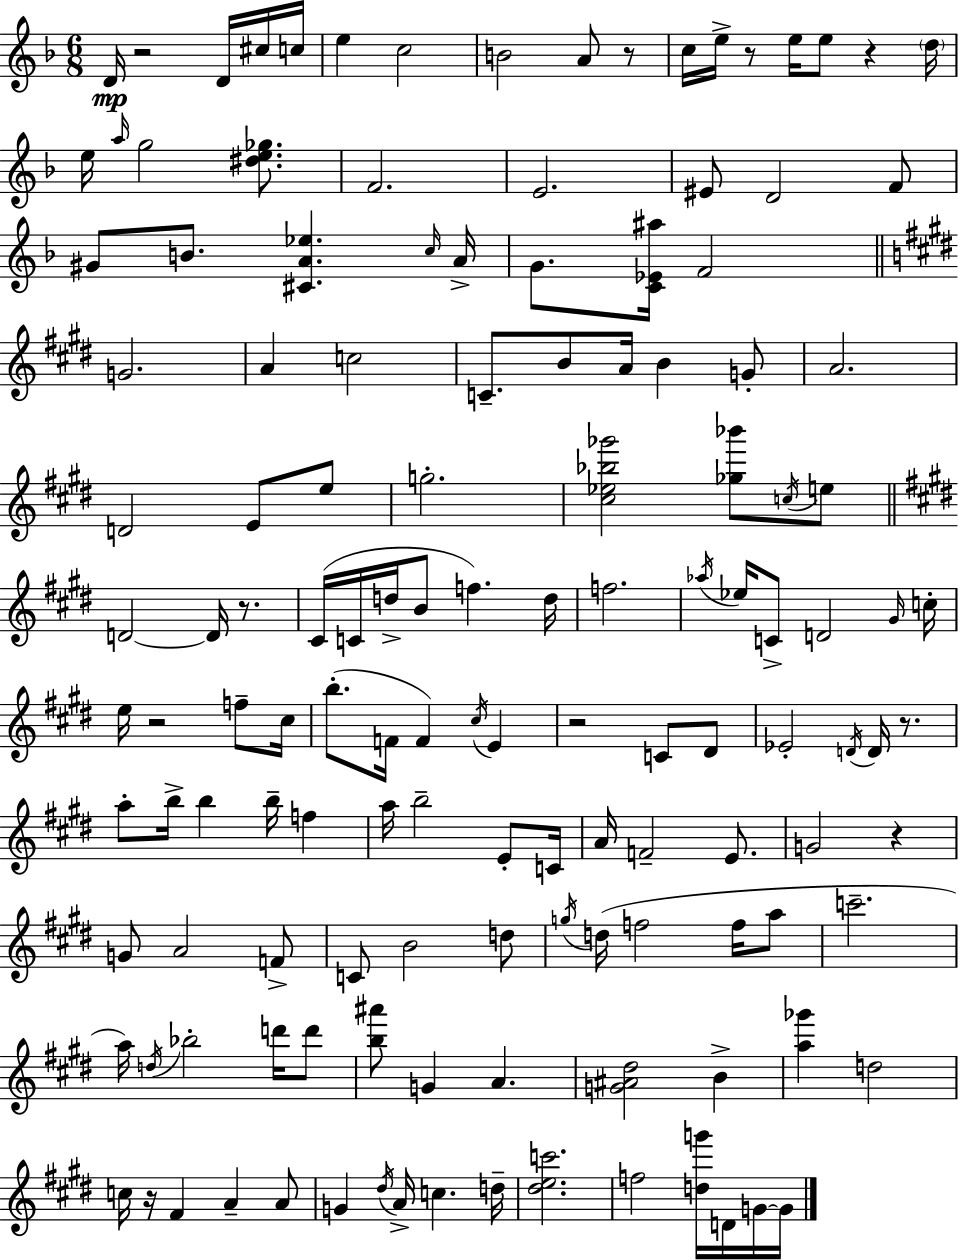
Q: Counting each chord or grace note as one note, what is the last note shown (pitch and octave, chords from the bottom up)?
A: G4